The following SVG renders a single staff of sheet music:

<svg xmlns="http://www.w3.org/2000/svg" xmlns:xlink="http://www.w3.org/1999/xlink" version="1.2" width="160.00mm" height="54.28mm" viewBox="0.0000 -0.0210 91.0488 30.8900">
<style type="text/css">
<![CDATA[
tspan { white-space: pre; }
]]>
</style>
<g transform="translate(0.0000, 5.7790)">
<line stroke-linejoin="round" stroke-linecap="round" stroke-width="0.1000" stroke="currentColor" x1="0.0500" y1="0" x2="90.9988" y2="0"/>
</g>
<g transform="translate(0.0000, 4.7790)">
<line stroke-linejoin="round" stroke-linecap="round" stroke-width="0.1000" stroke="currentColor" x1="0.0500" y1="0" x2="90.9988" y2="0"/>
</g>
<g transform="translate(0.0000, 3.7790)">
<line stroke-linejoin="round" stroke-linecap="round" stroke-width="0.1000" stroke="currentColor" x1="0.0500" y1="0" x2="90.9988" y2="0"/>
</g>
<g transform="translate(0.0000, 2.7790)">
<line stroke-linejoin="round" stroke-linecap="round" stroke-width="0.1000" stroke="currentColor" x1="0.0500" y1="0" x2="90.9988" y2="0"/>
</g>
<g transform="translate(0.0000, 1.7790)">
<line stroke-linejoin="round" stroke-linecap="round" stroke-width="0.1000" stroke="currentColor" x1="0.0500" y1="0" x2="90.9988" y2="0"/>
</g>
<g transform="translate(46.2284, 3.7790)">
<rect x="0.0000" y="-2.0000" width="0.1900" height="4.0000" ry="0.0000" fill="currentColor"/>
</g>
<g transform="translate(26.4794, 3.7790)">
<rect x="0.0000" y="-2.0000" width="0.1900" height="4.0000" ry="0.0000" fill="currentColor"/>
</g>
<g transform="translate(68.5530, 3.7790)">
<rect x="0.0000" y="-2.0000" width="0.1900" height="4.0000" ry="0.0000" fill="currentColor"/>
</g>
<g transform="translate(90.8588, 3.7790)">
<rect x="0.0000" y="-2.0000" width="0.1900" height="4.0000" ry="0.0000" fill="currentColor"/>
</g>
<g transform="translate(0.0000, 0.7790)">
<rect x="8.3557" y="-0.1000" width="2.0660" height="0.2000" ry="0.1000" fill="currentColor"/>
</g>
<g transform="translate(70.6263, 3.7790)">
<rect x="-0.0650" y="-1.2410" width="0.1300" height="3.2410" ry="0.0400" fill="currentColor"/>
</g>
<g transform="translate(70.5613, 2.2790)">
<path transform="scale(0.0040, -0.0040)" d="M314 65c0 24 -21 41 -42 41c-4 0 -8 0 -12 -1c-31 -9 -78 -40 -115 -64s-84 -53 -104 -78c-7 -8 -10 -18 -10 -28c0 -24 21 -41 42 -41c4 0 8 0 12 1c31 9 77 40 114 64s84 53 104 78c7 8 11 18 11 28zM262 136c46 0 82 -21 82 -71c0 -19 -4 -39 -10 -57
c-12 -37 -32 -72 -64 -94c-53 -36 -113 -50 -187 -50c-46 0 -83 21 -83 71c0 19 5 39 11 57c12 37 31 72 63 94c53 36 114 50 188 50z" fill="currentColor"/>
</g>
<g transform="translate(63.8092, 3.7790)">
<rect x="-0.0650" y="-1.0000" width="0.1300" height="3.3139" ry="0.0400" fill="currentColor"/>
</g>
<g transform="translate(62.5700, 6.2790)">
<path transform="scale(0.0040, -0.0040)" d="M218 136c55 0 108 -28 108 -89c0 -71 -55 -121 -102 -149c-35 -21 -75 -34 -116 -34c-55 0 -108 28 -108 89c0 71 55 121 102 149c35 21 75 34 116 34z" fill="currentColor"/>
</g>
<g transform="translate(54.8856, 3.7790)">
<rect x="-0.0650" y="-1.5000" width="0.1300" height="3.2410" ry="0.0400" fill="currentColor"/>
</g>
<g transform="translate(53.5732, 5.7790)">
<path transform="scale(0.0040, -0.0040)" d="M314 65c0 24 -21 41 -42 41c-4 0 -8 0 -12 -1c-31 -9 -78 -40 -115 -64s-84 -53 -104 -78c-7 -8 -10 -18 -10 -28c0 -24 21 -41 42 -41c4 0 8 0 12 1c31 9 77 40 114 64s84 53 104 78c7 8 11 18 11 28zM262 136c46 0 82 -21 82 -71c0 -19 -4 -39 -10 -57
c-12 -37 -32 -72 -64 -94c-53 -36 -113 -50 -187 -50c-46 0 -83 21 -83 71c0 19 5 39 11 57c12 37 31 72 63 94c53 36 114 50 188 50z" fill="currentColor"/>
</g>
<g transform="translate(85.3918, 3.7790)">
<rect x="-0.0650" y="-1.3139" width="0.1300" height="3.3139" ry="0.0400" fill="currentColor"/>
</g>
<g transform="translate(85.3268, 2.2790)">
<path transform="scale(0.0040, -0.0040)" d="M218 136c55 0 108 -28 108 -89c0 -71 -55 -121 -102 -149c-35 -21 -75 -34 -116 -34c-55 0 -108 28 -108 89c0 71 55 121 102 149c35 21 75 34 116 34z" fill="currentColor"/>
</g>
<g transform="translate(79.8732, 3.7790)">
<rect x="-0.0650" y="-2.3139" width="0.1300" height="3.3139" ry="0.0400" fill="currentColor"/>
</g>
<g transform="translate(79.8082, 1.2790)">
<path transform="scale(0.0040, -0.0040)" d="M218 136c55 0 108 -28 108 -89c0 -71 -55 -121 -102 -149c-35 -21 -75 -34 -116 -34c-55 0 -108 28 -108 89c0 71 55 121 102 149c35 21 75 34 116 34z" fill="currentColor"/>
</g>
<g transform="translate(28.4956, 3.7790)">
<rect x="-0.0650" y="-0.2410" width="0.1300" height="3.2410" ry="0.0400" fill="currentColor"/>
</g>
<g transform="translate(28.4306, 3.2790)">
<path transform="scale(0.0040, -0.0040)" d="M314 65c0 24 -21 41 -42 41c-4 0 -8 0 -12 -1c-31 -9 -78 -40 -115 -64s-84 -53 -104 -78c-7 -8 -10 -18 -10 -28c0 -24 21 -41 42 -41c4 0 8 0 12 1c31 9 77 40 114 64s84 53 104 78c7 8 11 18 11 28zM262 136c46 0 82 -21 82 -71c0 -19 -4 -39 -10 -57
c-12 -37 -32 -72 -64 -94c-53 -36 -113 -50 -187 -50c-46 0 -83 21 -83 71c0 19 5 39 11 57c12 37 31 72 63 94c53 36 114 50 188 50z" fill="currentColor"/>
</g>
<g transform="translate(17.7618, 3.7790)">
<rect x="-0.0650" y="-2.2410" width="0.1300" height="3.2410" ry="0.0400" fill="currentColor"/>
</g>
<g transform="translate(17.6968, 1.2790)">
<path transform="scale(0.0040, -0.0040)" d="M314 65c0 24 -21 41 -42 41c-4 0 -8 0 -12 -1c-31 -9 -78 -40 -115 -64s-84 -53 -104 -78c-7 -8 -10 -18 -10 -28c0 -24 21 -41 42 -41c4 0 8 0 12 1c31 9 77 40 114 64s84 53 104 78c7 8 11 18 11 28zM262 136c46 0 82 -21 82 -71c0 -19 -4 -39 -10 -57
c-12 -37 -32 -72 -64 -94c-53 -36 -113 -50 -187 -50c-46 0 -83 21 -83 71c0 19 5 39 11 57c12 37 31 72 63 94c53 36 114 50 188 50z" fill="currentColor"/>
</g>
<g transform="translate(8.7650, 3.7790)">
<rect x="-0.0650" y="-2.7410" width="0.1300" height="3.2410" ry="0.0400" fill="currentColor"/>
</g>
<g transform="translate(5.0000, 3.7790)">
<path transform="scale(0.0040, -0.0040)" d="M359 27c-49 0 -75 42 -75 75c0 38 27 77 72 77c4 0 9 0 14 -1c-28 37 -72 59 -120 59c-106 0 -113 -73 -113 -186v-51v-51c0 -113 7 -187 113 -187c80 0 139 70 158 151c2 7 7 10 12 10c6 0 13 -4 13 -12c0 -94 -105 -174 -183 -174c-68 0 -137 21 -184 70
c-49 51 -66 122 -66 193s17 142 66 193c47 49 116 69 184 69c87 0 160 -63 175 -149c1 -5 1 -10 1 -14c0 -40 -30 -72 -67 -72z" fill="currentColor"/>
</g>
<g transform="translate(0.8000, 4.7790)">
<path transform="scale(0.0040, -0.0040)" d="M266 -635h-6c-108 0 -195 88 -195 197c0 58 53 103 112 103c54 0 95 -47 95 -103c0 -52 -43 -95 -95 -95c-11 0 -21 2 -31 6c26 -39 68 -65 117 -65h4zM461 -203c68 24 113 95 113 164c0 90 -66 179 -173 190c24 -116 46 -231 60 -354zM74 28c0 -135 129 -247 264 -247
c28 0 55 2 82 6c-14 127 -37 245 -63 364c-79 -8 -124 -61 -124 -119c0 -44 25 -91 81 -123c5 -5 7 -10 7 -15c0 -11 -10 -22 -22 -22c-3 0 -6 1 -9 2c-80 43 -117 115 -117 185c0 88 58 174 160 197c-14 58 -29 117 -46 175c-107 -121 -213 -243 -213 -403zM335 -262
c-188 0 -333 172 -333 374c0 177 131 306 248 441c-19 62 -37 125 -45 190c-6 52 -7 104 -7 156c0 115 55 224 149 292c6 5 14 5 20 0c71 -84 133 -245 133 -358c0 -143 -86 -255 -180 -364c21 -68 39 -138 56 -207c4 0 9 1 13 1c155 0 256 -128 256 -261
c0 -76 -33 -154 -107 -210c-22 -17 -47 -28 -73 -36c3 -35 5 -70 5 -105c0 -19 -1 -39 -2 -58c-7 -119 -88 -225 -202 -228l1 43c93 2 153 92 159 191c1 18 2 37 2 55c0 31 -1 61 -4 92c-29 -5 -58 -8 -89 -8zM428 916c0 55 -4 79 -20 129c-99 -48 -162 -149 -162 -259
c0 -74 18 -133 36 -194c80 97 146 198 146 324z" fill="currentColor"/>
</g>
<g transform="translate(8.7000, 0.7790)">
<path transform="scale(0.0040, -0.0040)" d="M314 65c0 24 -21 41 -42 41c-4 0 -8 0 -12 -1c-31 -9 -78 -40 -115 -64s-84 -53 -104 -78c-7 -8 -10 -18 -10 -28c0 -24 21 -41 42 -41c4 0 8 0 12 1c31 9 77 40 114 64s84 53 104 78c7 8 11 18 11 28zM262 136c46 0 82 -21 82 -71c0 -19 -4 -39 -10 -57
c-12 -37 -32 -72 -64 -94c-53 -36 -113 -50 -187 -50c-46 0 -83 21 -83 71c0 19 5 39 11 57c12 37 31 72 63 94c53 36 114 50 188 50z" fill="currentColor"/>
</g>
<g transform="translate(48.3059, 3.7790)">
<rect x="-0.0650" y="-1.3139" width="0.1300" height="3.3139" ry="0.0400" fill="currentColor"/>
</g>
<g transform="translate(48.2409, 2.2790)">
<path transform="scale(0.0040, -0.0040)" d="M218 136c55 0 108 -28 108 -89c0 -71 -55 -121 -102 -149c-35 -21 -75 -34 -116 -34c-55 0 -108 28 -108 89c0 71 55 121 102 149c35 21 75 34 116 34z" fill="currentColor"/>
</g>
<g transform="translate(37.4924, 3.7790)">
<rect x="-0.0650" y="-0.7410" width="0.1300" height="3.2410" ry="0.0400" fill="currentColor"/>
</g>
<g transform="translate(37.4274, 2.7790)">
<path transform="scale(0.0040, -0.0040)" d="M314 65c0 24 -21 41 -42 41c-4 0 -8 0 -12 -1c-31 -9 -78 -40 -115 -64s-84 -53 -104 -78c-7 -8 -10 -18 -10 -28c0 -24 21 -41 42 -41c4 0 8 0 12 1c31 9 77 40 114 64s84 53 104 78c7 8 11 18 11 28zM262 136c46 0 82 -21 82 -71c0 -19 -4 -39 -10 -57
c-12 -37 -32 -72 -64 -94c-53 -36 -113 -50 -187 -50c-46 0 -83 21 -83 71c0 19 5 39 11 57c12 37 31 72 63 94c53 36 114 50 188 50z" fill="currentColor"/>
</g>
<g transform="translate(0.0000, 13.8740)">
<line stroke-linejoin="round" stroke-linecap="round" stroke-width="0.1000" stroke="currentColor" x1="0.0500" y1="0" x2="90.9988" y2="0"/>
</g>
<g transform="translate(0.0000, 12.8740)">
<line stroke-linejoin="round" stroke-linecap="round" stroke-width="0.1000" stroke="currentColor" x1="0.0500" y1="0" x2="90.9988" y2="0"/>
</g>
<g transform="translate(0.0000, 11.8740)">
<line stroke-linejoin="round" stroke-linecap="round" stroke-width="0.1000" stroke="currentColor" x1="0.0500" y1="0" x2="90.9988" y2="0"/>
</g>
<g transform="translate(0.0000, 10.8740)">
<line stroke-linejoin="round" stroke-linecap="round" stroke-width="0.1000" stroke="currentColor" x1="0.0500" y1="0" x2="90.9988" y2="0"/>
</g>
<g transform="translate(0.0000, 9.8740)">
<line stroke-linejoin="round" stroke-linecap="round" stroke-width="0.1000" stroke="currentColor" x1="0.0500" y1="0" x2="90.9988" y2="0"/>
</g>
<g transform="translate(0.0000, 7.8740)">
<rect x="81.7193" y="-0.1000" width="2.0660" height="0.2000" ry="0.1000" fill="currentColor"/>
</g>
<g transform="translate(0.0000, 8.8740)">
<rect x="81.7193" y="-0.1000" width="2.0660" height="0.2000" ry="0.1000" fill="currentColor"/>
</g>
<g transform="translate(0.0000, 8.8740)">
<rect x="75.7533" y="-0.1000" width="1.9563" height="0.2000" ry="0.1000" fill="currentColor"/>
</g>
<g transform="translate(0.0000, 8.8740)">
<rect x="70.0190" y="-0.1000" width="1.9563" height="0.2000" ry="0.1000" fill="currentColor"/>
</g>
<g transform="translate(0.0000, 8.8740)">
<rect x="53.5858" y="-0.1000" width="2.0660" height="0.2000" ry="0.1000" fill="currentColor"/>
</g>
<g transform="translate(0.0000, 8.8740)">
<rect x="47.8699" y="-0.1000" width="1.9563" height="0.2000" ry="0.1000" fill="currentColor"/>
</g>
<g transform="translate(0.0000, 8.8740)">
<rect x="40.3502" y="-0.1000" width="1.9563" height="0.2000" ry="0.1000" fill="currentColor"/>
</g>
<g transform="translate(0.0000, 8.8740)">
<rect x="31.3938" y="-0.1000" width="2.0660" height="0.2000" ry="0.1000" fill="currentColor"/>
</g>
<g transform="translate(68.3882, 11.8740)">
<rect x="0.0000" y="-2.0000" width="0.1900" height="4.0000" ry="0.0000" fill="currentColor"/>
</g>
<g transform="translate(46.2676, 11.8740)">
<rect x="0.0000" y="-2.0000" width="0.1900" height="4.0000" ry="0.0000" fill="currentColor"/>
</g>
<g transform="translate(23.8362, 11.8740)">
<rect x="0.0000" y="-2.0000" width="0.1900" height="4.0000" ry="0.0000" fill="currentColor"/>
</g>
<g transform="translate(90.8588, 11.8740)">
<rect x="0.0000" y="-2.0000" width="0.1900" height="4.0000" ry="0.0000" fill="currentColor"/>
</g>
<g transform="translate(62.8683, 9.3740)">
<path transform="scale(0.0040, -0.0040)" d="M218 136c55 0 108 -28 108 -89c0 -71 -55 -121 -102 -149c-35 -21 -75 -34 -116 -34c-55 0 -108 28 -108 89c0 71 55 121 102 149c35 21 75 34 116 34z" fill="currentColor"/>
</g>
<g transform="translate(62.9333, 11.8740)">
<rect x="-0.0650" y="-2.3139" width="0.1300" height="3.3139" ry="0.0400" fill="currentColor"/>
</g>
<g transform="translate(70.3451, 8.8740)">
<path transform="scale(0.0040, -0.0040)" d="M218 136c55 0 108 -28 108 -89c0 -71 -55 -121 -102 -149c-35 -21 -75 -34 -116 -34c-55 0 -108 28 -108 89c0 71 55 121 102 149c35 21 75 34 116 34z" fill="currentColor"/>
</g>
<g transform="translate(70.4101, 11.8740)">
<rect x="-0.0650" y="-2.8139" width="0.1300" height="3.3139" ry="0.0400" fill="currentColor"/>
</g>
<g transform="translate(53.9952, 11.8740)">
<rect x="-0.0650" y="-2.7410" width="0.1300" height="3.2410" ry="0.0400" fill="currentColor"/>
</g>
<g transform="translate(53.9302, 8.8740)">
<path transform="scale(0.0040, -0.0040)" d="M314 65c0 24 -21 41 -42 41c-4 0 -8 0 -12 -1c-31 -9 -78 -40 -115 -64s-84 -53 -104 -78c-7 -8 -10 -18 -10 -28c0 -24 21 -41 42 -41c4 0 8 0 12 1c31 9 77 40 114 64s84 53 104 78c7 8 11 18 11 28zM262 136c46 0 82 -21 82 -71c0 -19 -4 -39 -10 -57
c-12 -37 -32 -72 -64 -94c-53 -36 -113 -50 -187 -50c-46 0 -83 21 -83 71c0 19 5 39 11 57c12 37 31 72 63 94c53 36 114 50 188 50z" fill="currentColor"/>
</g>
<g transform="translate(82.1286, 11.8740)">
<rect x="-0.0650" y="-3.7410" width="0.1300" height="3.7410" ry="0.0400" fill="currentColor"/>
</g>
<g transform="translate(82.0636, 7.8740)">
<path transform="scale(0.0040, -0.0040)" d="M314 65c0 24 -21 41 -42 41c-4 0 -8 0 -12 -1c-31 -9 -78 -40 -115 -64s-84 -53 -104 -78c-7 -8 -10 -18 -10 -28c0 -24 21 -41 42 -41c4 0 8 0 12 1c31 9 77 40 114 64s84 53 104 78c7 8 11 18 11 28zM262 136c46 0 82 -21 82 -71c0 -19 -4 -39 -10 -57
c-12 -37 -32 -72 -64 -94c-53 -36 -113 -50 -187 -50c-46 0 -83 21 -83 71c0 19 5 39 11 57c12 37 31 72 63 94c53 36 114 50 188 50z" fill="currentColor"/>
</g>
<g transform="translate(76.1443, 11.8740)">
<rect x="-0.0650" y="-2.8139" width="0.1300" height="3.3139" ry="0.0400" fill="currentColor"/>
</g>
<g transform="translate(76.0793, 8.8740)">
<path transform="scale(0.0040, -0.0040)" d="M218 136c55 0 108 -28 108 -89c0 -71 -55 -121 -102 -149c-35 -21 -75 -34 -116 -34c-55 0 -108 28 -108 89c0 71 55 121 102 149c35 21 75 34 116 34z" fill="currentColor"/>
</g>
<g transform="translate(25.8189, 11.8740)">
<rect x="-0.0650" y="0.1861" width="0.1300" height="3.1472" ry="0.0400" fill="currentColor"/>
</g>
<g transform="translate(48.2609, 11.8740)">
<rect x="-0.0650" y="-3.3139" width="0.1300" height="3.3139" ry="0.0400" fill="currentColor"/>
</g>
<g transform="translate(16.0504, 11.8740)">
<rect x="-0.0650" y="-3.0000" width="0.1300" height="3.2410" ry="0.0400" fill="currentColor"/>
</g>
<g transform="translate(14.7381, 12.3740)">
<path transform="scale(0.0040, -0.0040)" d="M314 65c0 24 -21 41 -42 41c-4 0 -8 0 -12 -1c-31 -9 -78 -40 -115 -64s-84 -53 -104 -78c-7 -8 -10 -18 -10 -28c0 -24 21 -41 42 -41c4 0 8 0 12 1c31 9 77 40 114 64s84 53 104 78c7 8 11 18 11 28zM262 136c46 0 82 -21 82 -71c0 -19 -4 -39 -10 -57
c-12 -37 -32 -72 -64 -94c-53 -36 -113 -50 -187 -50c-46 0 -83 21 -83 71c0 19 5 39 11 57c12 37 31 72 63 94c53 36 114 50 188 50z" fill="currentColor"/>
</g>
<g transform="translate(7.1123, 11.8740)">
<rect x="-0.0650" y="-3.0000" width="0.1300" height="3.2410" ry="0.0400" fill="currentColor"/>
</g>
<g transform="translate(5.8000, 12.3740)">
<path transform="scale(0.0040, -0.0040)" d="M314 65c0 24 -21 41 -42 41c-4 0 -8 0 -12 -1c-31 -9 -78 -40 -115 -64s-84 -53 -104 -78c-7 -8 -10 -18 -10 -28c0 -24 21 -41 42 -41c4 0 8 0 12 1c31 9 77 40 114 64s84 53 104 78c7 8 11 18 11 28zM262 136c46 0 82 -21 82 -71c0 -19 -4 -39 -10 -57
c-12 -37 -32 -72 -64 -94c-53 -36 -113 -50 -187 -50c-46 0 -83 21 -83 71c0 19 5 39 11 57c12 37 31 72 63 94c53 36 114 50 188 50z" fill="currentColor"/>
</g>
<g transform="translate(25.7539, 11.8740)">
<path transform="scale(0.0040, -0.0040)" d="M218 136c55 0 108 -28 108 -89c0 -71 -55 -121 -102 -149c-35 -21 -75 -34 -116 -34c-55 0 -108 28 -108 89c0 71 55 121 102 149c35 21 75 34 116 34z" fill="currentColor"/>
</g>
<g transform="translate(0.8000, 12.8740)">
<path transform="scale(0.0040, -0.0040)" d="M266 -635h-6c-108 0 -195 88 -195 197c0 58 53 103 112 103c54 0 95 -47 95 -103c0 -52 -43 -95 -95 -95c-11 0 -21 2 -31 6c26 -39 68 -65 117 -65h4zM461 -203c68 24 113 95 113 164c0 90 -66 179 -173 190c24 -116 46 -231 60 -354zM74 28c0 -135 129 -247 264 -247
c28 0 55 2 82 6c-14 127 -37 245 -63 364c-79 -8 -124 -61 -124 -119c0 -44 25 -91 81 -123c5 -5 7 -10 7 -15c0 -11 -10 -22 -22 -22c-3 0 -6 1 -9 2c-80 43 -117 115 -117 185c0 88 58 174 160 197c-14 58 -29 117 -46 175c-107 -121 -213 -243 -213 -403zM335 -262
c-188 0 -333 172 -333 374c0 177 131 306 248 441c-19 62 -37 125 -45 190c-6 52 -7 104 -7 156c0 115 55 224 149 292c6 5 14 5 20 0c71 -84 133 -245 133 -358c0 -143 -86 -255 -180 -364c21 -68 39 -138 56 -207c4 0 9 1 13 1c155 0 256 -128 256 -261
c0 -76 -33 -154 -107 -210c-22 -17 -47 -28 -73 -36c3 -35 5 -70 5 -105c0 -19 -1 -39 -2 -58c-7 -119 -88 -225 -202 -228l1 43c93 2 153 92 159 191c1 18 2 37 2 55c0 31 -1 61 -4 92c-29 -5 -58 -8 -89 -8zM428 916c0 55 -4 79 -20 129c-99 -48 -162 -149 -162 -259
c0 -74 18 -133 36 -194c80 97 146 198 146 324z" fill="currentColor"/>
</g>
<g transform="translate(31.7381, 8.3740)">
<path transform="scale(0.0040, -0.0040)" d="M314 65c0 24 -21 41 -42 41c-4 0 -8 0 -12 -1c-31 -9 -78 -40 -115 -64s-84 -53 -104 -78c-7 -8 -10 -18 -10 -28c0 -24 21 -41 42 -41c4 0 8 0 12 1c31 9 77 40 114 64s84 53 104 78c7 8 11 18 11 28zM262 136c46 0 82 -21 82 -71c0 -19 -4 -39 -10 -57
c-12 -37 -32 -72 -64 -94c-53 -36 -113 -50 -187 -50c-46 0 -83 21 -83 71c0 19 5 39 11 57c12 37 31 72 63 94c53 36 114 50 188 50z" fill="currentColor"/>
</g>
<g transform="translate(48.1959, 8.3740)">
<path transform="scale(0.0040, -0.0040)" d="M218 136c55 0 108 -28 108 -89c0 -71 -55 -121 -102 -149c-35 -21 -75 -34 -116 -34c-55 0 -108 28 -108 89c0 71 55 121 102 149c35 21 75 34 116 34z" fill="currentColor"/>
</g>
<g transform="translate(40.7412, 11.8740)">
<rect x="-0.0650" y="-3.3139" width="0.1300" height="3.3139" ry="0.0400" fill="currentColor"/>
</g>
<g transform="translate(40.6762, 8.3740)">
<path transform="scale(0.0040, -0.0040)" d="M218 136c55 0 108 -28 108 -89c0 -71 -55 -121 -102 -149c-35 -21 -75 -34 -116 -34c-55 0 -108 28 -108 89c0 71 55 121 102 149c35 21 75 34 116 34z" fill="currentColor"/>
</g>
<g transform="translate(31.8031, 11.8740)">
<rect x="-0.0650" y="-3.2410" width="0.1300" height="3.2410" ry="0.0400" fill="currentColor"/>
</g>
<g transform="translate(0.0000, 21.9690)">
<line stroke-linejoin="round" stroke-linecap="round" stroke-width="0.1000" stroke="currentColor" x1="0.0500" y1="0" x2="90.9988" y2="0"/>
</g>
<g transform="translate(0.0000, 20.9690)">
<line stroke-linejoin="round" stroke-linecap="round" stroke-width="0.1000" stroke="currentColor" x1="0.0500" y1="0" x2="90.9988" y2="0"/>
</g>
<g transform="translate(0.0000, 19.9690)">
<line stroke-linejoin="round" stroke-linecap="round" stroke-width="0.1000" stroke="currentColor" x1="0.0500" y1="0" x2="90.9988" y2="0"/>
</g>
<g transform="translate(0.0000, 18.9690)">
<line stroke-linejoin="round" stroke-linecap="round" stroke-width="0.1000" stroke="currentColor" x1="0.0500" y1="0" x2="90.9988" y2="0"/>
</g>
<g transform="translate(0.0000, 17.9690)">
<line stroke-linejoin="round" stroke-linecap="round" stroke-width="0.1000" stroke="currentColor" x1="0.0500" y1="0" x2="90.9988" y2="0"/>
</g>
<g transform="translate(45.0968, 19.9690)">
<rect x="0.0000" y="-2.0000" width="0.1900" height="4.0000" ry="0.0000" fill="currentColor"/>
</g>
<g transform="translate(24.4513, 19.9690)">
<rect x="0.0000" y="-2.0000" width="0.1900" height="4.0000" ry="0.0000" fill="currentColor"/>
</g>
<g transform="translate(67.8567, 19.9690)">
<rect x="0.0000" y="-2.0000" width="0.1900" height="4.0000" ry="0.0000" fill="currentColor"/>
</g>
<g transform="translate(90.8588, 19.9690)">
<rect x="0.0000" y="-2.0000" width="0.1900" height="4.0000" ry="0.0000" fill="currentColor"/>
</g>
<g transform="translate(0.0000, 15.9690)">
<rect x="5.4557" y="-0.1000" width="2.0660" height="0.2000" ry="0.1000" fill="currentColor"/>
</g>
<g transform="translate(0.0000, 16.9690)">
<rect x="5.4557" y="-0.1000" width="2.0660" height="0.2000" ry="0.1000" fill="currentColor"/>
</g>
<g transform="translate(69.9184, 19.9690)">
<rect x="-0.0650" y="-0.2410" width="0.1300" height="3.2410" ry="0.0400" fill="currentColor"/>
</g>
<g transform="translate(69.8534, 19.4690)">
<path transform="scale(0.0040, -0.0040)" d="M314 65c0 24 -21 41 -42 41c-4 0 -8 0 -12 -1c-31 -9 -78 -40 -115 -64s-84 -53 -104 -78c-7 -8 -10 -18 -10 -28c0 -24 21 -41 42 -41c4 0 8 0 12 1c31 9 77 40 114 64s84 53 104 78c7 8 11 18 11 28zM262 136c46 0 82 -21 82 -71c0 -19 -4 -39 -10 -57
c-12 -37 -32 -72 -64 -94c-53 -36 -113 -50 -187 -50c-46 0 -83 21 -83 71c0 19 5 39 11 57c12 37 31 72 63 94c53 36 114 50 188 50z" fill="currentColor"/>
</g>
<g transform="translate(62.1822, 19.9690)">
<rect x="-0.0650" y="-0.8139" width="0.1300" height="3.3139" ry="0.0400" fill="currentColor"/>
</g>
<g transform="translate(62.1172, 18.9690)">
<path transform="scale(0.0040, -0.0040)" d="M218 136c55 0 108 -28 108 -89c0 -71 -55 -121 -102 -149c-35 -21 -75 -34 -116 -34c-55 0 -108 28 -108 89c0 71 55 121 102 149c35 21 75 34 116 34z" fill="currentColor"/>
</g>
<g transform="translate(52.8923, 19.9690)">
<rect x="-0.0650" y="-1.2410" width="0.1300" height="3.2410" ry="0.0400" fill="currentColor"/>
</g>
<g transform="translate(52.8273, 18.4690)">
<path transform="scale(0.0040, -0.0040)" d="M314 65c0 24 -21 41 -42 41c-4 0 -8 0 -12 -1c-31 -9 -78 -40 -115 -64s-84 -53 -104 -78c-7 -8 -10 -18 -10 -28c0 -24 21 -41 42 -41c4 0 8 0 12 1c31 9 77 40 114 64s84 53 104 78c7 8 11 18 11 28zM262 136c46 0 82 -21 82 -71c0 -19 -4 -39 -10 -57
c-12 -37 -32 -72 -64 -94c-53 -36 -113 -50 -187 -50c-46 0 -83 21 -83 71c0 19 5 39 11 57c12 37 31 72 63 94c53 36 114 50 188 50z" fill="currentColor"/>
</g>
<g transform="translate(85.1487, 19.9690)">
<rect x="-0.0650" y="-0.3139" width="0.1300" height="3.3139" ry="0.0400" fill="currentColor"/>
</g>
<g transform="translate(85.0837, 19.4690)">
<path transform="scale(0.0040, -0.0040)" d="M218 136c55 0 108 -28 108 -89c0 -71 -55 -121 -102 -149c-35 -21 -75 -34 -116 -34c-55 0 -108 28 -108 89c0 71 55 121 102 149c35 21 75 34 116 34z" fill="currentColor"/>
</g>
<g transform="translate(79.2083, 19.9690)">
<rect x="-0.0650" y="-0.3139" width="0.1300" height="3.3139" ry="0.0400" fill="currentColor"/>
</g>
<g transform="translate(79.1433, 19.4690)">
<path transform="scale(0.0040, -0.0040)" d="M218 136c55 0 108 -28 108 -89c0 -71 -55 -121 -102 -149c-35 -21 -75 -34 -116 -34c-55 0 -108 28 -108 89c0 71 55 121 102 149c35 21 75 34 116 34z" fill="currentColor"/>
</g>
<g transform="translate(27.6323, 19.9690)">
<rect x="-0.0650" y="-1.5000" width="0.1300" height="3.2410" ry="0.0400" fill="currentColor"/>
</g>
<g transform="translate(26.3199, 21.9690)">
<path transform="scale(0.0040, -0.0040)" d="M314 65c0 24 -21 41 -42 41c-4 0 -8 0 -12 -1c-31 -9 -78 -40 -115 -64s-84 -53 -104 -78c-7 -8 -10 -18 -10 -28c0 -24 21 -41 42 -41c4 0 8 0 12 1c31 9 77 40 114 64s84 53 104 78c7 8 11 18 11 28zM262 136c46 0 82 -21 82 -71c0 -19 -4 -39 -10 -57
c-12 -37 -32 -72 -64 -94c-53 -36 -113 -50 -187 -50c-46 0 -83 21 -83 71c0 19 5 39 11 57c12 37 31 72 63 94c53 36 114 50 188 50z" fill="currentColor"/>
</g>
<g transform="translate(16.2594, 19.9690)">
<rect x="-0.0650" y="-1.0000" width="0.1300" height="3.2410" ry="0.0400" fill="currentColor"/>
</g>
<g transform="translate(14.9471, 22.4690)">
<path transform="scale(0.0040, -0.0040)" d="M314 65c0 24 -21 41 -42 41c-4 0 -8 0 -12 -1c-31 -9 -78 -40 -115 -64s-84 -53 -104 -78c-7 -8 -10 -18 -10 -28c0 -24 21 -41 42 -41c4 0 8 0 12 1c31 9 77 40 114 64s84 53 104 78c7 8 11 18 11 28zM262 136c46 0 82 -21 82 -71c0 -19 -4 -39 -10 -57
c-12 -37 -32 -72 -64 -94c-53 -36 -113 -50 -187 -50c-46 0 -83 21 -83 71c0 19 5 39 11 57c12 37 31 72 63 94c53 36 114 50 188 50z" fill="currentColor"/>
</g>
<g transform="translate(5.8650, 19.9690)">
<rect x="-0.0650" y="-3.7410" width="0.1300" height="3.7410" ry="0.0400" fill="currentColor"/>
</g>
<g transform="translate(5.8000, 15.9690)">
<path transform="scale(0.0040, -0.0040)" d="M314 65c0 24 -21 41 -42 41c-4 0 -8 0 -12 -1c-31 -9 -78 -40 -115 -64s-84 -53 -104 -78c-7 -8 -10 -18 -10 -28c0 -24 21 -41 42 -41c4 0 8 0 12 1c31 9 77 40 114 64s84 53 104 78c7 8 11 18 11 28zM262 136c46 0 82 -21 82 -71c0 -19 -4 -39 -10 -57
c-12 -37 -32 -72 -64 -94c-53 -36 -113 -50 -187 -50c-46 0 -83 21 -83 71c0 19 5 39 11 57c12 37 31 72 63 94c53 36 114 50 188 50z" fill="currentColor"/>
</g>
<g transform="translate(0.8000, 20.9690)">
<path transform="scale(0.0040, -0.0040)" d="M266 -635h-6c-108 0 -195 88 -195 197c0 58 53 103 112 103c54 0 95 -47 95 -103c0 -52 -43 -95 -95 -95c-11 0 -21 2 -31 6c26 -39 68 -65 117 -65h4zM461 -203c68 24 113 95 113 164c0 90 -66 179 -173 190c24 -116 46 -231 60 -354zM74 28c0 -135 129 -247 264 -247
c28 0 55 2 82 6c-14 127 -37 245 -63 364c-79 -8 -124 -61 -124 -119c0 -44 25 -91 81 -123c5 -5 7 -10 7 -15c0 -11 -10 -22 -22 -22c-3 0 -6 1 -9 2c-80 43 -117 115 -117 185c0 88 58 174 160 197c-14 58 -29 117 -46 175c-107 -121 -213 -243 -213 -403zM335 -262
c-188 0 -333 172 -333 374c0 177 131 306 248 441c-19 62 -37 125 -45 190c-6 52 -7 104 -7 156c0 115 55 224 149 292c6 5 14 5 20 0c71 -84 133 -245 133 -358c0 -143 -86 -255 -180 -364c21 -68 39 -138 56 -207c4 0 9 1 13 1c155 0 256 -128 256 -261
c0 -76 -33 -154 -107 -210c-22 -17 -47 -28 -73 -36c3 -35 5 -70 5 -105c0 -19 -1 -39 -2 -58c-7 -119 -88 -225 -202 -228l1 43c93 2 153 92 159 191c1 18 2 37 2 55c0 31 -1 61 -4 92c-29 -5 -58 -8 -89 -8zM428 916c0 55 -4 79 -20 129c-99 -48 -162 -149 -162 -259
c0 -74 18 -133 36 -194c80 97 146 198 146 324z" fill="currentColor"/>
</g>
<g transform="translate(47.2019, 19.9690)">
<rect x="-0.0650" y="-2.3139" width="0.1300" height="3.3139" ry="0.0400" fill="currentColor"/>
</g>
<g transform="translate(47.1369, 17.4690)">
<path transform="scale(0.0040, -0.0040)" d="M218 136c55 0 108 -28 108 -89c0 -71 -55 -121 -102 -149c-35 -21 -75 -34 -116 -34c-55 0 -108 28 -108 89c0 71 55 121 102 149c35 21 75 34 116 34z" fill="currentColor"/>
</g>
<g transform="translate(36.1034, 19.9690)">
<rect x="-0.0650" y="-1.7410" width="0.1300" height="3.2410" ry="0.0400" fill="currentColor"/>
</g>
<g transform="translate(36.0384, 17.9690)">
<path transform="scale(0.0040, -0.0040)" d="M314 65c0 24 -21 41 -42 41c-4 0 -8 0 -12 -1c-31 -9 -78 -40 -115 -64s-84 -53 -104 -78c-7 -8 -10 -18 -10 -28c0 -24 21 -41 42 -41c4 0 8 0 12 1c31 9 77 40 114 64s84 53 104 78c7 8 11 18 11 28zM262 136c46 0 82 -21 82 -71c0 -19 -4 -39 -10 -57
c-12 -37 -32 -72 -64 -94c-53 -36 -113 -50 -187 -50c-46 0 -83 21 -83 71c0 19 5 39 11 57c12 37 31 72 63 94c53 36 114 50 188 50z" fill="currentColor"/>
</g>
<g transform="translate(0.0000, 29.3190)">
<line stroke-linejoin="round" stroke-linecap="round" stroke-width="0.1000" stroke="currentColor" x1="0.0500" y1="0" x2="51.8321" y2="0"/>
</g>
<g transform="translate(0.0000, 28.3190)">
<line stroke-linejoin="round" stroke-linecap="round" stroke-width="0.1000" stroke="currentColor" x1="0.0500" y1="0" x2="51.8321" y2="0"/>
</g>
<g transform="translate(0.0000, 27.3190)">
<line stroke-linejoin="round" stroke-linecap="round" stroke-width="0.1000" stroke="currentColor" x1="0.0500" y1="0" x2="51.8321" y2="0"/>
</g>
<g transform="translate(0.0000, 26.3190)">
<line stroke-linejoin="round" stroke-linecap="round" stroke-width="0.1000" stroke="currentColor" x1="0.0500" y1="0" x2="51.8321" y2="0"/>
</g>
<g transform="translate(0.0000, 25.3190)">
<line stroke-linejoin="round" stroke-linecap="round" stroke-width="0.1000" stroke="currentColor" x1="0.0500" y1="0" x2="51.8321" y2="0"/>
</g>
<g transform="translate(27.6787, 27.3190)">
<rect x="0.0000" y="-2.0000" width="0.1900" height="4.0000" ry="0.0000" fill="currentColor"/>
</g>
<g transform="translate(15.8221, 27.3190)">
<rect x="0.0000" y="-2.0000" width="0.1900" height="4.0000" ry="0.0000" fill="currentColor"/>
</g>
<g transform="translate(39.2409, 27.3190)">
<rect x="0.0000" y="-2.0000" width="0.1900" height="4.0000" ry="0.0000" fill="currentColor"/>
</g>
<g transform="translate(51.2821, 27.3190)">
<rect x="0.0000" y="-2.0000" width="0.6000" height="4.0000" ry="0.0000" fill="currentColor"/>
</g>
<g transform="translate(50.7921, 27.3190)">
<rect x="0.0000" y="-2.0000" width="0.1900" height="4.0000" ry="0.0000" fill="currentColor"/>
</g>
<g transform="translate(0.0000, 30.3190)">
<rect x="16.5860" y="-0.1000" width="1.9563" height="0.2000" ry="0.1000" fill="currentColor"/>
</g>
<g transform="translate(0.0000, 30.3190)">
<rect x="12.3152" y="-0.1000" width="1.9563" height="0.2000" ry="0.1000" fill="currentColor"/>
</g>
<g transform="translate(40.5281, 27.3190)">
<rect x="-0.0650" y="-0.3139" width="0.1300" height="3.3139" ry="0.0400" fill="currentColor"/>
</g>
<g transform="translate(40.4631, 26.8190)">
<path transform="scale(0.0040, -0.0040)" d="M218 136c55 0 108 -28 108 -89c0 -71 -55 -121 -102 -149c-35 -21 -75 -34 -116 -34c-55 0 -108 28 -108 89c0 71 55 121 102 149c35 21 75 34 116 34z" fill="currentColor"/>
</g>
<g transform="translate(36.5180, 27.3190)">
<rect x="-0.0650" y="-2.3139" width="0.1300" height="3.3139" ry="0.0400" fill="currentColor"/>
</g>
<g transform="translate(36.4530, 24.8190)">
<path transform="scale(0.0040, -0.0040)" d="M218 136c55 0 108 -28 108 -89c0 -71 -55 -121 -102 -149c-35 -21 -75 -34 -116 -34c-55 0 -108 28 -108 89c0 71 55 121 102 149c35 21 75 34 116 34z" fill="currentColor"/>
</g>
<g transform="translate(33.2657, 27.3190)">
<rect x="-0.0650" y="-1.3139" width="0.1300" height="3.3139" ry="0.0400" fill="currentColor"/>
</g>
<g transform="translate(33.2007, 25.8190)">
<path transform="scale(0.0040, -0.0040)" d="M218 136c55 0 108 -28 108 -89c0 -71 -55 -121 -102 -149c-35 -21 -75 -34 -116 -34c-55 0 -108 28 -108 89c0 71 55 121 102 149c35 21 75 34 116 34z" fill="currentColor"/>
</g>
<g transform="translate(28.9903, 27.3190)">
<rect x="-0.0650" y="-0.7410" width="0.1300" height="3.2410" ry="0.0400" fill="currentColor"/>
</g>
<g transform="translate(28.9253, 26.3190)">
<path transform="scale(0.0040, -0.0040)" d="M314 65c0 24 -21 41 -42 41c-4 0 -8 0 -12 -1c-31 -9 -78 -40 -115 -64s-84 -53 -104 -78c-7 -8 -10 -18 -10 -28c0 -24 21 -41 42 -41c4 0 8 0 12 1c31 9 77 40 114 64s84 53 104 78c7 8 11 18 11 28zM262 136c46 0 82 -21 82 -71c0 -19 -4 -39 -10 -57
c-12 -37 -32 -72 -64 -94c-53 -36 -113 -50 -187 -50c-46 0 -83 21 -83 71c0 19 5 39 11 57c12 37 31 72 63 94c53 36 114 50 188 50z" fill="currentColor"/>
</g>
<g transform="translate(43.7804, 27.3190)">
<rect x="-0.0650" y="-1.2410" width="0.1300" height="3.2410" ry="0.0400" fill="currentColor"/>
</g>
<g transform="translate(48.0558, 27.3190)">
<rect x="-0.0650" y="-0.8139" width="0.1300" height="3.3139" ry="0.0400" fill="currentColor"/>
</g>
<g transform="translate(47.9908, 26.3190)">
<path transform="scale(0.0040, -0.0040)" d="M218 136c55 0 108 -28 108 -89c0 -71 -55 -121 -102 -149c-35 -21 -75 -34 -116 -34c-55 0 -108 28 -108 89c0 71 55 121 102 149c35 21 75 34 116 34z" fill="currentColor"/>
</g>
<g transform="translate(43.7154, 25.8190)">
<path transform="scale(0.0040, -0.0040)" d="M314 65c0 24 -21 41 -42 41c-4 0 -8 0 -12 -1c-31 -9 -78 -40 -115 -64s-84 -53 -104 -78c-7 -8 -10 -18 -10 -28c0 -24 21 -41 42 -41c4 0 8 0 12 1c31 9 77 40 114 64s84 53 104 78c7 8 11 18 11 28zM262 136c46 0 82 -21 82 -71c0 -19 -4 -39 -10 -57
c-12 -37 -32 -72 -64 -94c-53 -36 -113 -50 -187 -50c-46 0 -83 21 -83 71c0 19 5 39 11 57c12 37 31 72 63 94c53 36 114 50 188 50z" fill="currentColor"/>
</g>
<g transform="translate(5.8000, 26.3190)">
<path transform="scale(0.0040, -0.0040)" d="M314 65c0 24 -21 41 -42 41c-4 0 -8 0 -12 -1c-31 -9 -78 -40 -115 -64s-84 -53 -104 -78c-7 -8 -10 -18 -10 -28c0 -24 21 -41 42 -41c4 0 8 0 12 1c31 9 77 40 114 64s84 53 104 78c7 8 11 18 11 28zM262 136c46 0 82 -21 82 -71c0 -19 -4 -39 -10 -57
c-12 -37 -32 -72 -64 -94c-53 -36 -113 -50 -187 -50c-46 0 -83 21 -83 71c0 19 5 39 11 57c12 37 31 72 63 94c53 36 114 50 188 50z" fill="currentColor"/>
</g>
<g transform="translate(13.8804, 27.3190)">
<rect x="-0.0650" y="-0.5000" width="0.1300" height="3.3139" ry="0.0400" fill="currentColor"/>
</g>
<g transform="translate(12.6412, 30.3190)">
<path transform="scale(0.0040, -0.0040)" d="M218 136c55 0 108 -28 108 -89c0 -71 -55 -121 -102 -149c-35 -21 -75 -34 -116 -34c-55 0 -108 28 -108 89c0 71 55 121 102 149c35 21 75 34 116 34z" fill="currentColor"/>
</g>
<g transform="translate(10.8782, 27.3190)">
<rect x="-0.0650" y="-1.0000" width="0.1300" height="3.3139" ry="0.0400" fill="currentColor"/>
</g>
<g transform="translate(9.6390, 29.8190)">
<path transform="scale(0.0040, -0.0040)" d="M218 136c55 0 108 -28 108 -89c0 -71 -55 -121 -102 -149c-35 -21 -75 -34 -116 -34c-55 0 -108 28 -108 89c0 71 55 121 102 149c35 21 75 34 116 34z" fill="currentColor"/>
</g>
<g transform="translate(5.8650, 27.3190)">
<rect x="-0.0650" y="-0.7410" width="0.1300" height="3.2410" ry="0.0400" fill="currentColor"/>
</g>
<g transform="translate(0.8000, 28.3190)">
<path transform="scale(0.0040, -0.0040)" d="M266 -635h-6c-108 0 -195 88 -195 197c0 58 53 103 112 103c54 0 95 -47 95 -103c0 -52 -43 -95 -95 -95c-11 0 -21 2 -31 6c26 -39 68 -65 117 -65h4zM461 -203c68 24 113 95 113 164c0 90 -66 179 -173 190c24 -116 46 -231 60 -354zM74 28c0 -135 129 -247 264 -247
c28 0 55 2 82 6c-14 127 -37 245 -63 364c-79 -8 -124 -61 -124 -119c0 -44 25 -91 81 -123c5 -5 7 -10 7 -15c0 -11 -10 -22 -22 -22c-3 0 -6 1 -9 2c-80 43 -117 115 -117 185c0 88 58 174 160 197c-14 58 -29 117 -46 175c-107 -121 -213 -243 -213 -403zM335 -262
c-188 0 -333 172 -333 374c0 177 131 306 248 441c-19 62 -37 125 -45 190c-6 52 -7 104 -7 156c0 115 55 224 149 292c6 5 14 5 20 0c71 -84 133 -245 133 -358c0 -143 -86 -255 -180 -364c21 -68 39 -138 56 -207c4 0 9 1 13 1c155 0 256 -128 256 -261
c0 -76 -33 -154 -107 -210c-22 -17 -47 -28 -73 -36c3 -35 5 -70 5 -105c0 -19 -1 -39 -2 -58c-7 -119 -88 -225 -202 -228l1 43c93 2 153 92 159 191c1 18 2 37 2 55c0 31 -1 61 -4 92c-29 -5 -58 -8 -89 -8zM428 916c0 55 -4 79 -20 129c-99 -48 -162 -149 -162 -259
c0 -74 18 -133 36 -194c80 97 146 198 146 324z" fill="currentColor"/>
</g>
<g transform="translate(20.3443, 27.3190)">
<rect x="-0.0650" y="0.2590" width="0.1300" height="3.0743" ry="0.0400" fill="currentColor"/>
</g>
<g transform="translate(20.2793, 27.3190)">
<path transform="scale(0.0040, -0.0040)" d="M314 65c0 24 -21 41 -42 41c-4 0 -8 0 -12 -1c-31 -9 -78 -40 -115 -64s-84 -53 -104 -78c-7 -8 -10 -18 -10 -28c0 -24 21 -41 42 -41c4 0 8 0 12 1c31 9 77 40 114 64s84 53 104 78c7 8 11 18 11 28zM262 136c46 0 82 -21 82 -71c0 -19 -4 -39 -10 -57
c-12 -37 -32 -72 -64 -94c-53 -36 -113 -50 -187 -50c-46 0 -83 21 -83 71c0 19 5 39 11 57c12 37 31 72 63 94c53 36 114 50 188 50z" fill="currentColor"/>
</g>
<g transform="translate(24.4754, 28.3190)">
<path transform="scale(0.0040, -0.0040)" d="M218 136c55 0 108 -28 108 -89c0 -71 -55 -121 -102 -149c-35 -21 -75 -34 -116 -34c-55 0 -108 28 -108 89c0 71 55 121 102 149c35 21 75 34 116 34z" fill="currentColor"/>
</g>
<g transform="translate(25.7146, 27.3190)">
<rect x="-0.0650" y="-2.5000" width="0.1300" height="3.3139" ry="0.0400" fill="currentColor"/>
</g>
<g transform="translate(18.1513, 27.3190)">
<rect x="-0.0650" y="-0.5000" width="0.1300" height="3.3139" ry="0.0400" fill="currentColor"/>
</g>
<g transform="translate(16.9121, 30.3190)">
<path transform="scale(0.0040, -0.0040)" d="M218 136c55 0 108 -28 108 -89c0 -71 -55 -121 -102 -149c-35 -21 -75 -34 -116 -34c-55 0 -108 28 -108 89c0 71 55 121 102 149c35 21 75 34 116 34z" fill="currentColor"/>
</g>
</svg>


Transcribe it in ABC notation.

X:1
T:
M:C
L:1/8
K:C
a4 g4 | c4 d4 | e2 E4 D2 | e4 g2 e2 |
A4 A4 | B2 b4 b2 | b2 a4 g2 | a2 a2 c'4 |
c'4 D4 | E4 f4 | g2 e4 d2 | c4 c2 c2 |
d4 D2 C2 | C2 B4 G2 | d4 e2 g2 | c2 e4 d2 |]